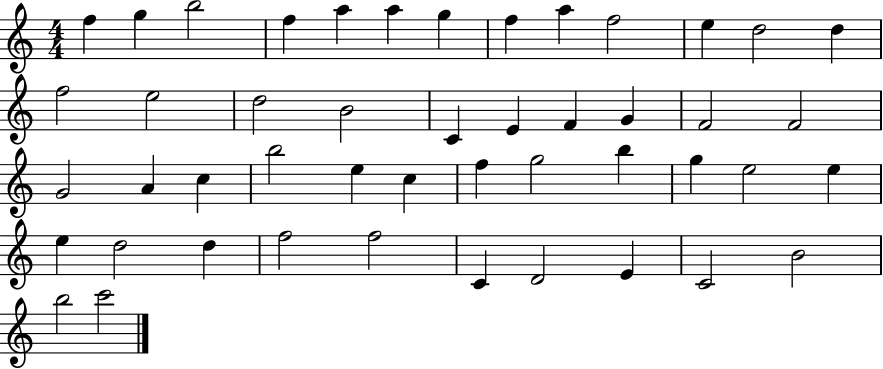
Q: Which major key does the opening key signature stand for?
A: C major